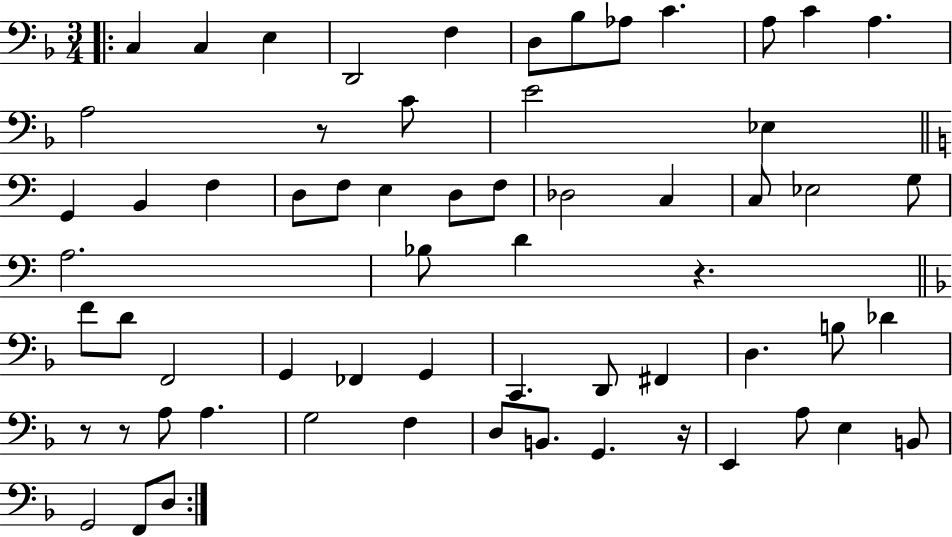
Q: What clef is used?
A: bass